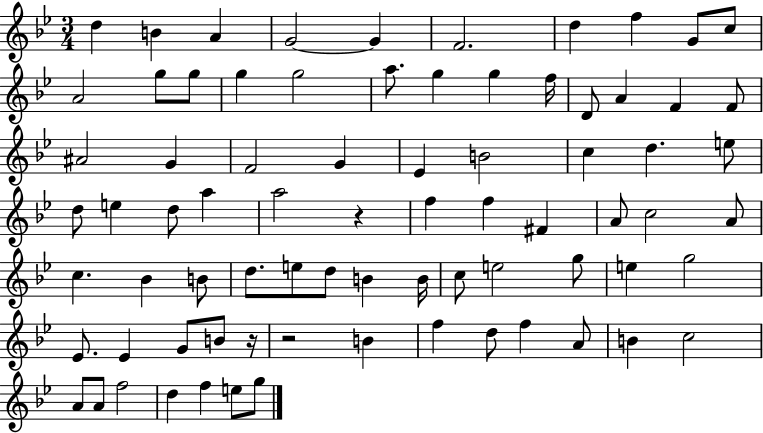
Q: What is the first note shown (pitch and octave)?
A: D5